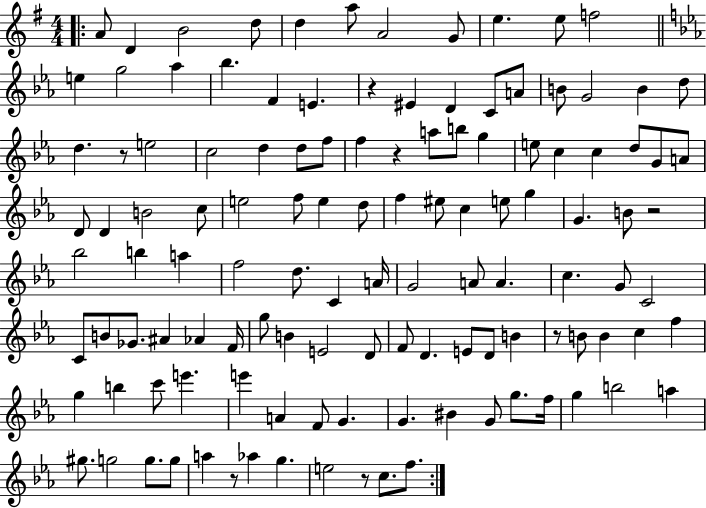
{
  \clef treble
  \numericTimeSignature
  \time 4/4
  \key g \major
  \repeat volta 2 { \bar ".|:" a'8 d'4 b'2 d''8 | d''4 a''8 a'2 g'8 | e''4. e''8 f''2 | \bar "||" \break \key ees \major e''4 g''2 aes''4 | bes''4. f'4 e'4. | r4 eis'4 d'4 c'8 a'8 | b'8 g'2 b'4 d''8 | \break d''4. r8 e''2 | c''2 d''4 d''8 f''8 | f''4 r4 a''8 b''8 g''4 | e''8 c''4 c''4 d''8 g'8 a'8 | \break d'8 d'4 b'2 c''8 | e''2 f''8 e''4 d''8 | f''4 eis''8 c''4 e''8 g''4 | g'4. b'8 r2 | \break bes''2 b''4 a''4 | f''2 d''8. c'4 a'16 | g'2 a'8 a'4. | c''4. g'8 c'2 | \break c'8 b'8 ges'8. ais'4 aes'4 f'16 | g''8 b'4 e'2 d'8 | f'8 d'4. e'8 d'8 b'4 | r8 b'8 b'4 c''4 f''4 | \break g''4 b''4 c'''8 e'''4. | e'''4 a'4 f'8 g'4. | g'4. bis'4 g'8 g''8. f''16 | g''4 b''2 a''4 | \break gis''8. g''2 g''8. g''8 | a''4 r8 aes''4 g''4. | e''2 r8 c''8. f''8. | }
}